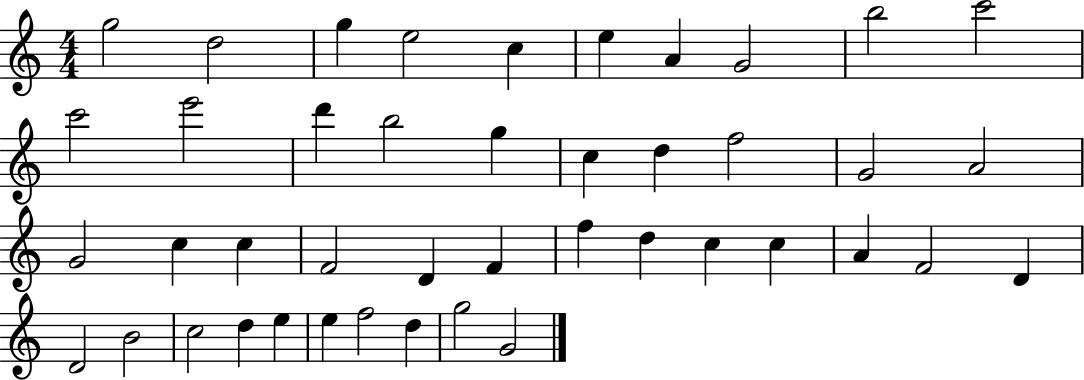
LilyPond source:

{
  \clef treble
  \numericTimeSignature
  \time 4/4
  \key c \major
  g''2 d''2 | g''4 e''2 c''4 | e''4 a'4 g'2 | b''2 c'''2 | \break c'''2 e'''2 | d'''4 b''2 g''4 | c''4 d''4 f''2 | g'2 a'2 | \break g'2 c''4 c''4 | f'2 d'4 f'4 | f''4 d''4 c''4 c''4 | a'4 f'2 d'4 | \break d'2 b'2 | c''2 d''4 e''4 | e''4 f''2 d''4 | g''2 g'2 | \break \bar "|."
}